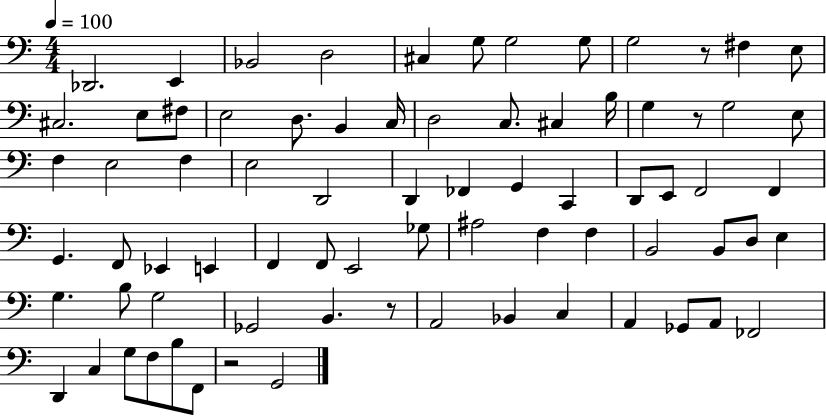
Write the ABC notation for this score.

X:1
T:
M:4/4
L:1/8
Q:1/4=100
K:C clef=bass
_D,,6 E,,2 | _B,,4 D,4 | ^C,2 G, G,4 G, | G,4 z ^F,2 E, |
^C,6 E, ^F, | E,4 D,3/2 B,,2 C,/2 | D,4 C,3/2 ^C,2 B,/2 | G,2 z G,4 E, |
F,2 E,4 F,2 | E,4 D,,4 | D,,2 _F,,2 G,,2 C,,2 | D,, E,, F,,4 F,,2 |
G,,3 F,, _E,,2 =E,,2 | F,,2 F,, E,,4 _G, | ^A,4 F,2 F,2 | B,,4 B,, D, E,2 |
G,3 B, G,4 | _G,,4 B,,3 z | A,,4 _B,,2 C,2 | A,,2 _G,, A,, _F,,4 |
D,,2 C,2 G, F, B, F,, | z4 G,,4 |]